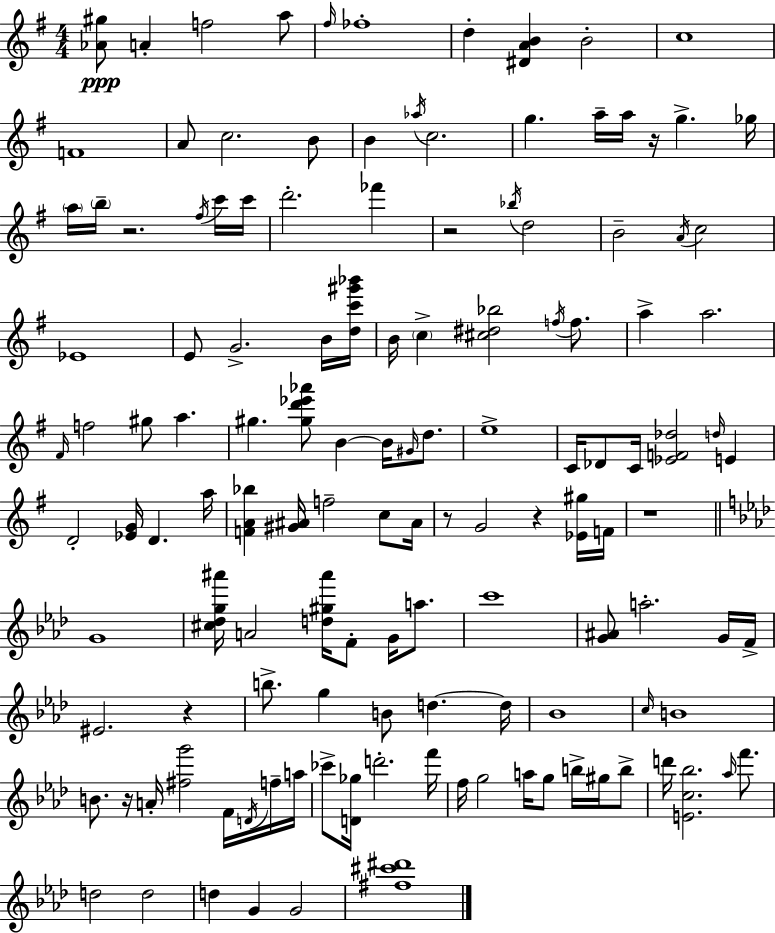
{
  \clef treble
  \numericTimeSignature
  \time 4/4
  \key g \major
  <aes' gis''>8\ppp a'4-. f''2 a''8 | \grace { fis''16 } fes''1-. | d''4-. <dis' a' b'>4 b'2-. | c''1 | \break f'1 | a'8 c''2. b'8 | b'4 \acciaccatura { aes''16 } c''2. | g''4. a''16-- a''16 r16 g''4.-> ges''16 | \break \parenthesize a''16 \parenthesize b''16-- r2. \acciaccatura { fis''16 } c'''16 c'''16 | d'''2.-. fes'''4 | r2 \acciaccatura { bes''16 } d''2 | b'2-- \acciaccatura { a'16 } c''2 | \break ees'1 | e'8 g'2.-> b'16 <d'' c''' gis''' bes'''>16 | b'16 \parenthesize c''4-> <cis'' dis'' bes''>2 \acciaccatura { f''16 } f''8. | a''4-> a''2. | \break \grace { fis'16 } f''2 gis''8 a''4. | gis''4. <gis'' d''' ees''' aes'''>8 b'4~ b'16 \grace { gis'16 } d''8. | e''1-> | c'16 des'8 c'16 <ees' f' des''>2 \grace { d''16 } e'4 | \break d'2-. <ees' g'>16 d'4. a''16 | <f' a' bes''>4 <gis' ais'>16 f''2-- c''8 ais'16 | r8 g'2 r4 <ees' gis''>16 f'16 | r1 | \break \bar "||" \break \key aes \major g'1 | <cis'' des'' g'' ais'''>16 a'2 <d'' gis'' ais'''>16 f'8-. g'16 a''8. | c'''1 | <g' ais'>8 a''2.-. g'16 f'16-> | \break eis'2. r4 | b''8.-> g''4 b'8 d''4.~ d''16 | bes'1 | \grace { c''16 } b'1 | \break b'8. r16 a'16-. <fis'' g'''>2 f'16 \acciaccatura { d'16 } f''16-- a''16 | ces'''8-> <d' ges''>16 d'''2.-. f'''16 | f''16 g''2 a''16 g''8 b''16-> gis''16 b''8-> | d'''16 <e' c'' bes''>2. \grace { aes''16 } f'''8. | \break d''2 d''2 | d''4 g'4 g'2 | <fis'' cis''' dis'''>1 | \bar "|."
}